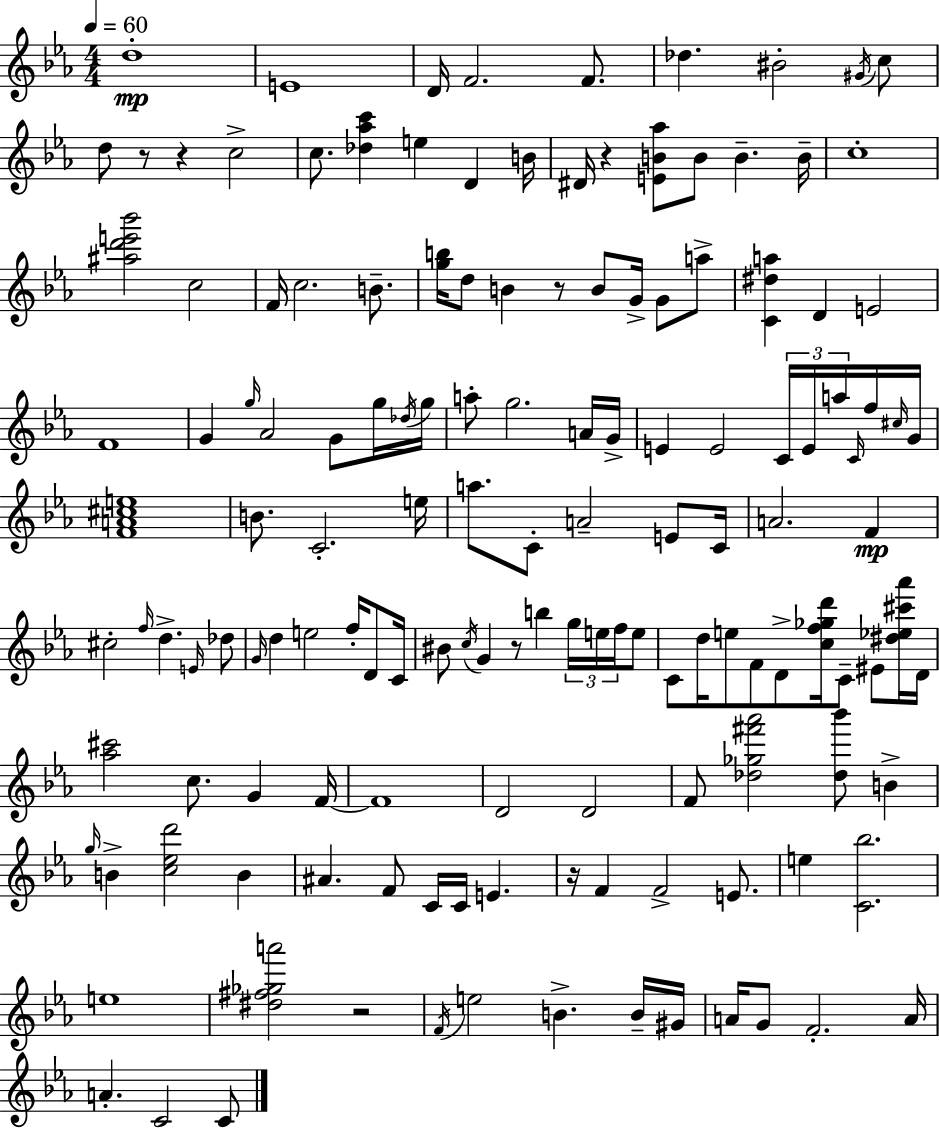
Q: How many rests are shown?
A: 7